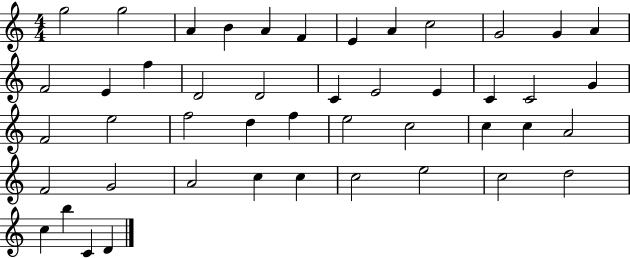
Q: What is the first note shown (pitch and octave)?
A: G5